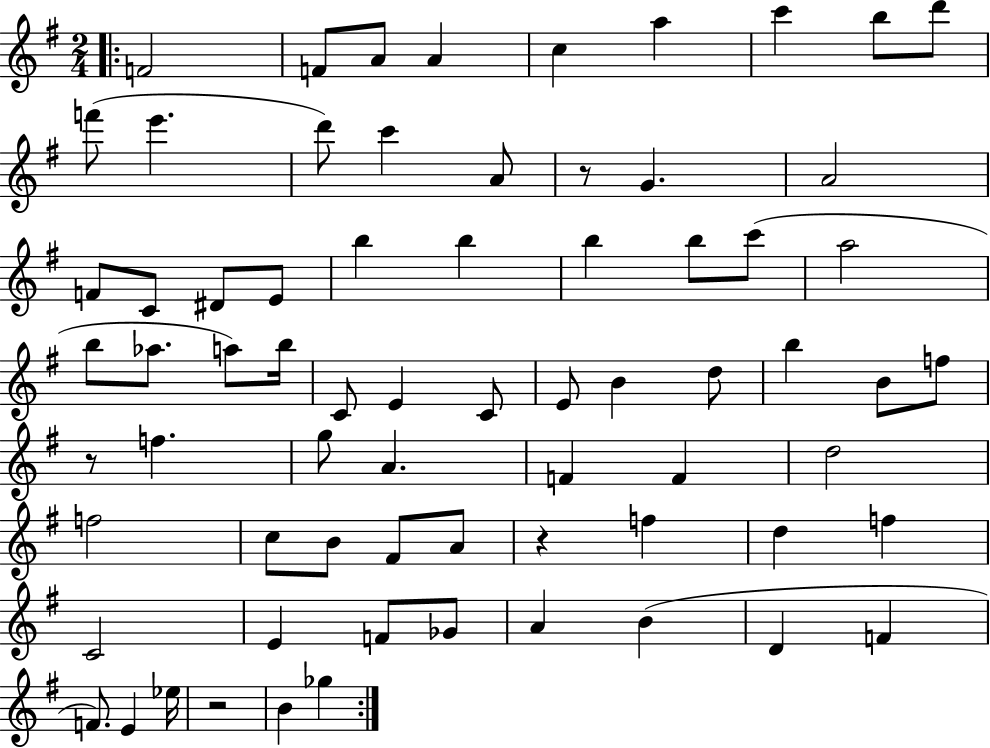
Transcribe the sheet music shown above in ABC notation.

X:1
T:
M:2/4
L:1/8
K:G
|: =F4 | =F A A2 | c2 a2 | c'2 b d' |
(=f' e'3 | d') c'2 A | z G3 | A4 |
=F C ^D E | b2 b2 | b2 b (c' | a4 |
b _a3/2 =a) b/2 | C E2 C | E B2 d | b2 B =f |
z =f3 | g A3 | =F2 =F2 | d4 |
=f4 | c B F A | z2 =f2 | d2 =f2 |
C4 | E2 =F _G | A2 (B2 | D2 =F2 |
=F3/2) E2 _e/2 | z4 | B2 _g2 :|